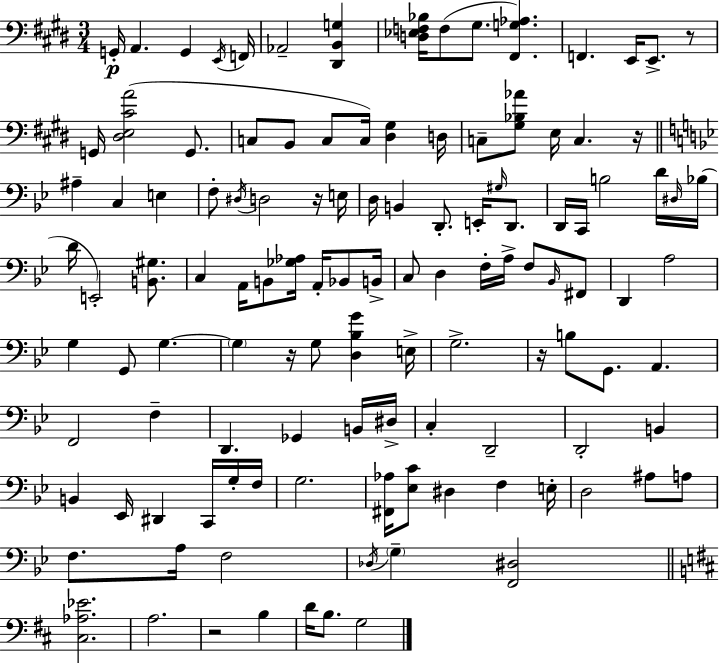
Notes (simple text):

G2/s A2/q. G2/q {E2/s} F2/s Ab2/h [D#2,B2,G3]/q [D3,Eb3,F3,Bb3]/s F3/e G#3/e. [F#2,G3,Ab3]/q. F2/q. E2/s E2/e. R/e G2/s [D#3,E3,C#4,A4]/h G2/e. C3/e B2/e C3/e C3/s [D#3,G#3]/q D3/s C3/e [G#3,Bb3,Ab4]/e E3/s C3/q. R/s A#3/q C3/q E3/q F3/e {D#3/s} D3/h R/s E3/s D3/s B2/q D2/e. E2/s {G#3/s} D2/e. D2/s C2/s B3/h D4/s {D#3/s} Bb3/s D4/s E2/h [B2,G#3]/e. C3/q A2/s B2/e [Gb3,Ab3]/s A2/s Bb2/e B2/s C3/e D3/q F3/s A3/s F3/e {Bb2/s} F#2/e D2/q A3/h G3/q G2/e G3/q. G3/q R/s G3/e [D3,Bb3,G4]/q E3/s G3/h. R/s B3/e G2/e. A2/q. F2/h F3/q D2/q. Gb2/q B2/s D#3/s C3/q D2/h D2/h B2/q B2/q Eb2/s D#2/q C2/s G3/s F3/s G3/h. [F#2,Ab3]/s [Eb3,C4]/e D#3/q F3/q E3/s D3/h A#3/e A3/e F3/e. A3/s F3/h {Db3/s} G3/q [F2,D#3]/h [C#3,Ab3,Eb4]/h. A3/h. R/h B3/q D4/s B3/e. G3/h